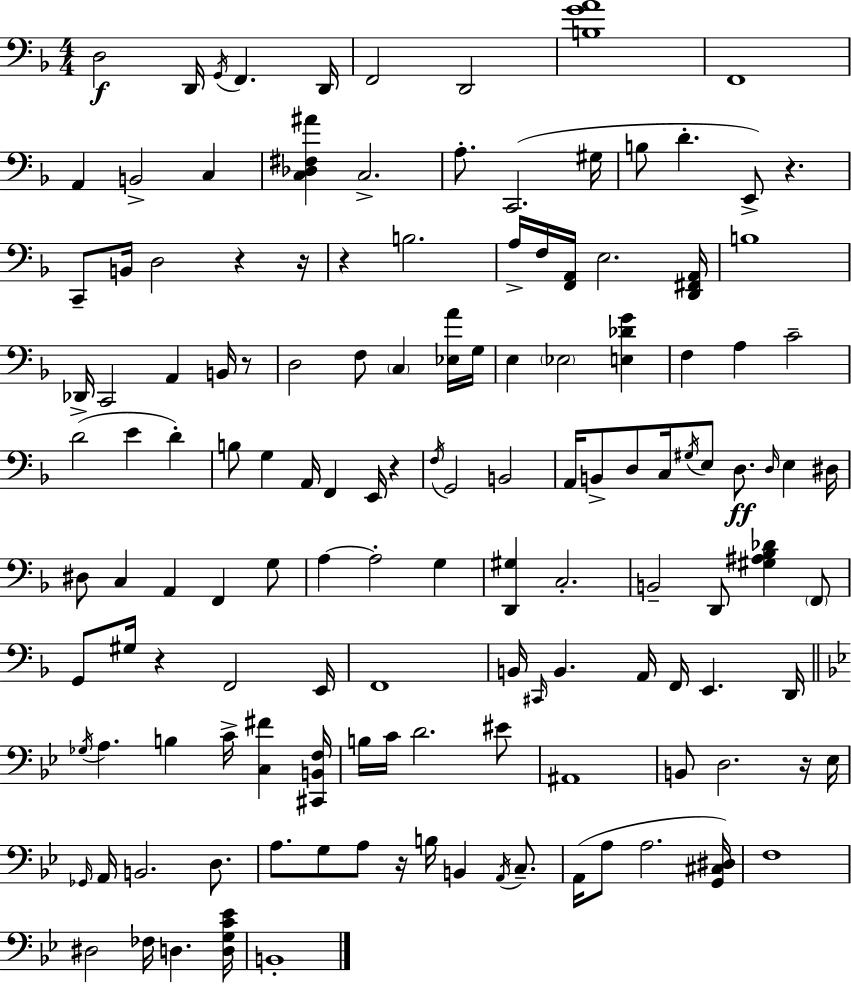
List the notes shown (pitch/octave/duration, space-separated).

D3/h D2/s {G2/s} F2/q. D2/s F2/h D2/h [B3,G4,A4]/w F2/w A2/q B2/h C3/q [C3,Db3,F#3,A#4]/q C3/h. A3/e. C2/h. G#3/s B3/e D4/q. E2/e R/q. C2/e B2/s D3/h R/q R/s R/q B3/h. A3/s F3/s [F2,A2]/s E3/h. [D2,F#2,A2]/s B3/w Db2/s C2/h A2/q B2/s R/e D3/h F3/e C3/q [Eb3,A4]/s G3/s E3/q Eb3/h [E3,Db4,G4]/q F3/q A3/q C4/h D4/h E4/q D4/q B3/e G3/q A2/s F2/q E2/s R/q {F3/s} G2/h B2/h A2/s B2/e D3/e C3/s {G#3/s} E3/e D3/e. {D3/s} E3/q D#3/s D#3/e C3/q A2/q F2/q G3/e A3/q A3/h G3/q [D2,G#3]/q C3/h. B2/h D2/e [G#3,A#3,Bb3,Db4]/q F2/e G2/e G#3/s R/q F2/h E2/s F2/w B2/s {C#2/s} B2/q. A2/s F2/s E2/q. D2/s {Gb3/s} A3/q. B3/q C4/s [C3,F#4]/q [C#2,B2,F3]/s B3/s C4/s D4/h. E#4/e A#2/w B2/e D3/h. R/s Eb3/s {Gb2/s} A2/s B2/h. D3/e. A3/e. G3/e A3/e R/s B3/s B2/q {A2/s} C3/e. A2/s A3/e A3/h. [G2,C#3,D#3]/s F3/w D#3/h Fb3/s D3/q. [D3,G3,C4,Eb4]/s B2/w